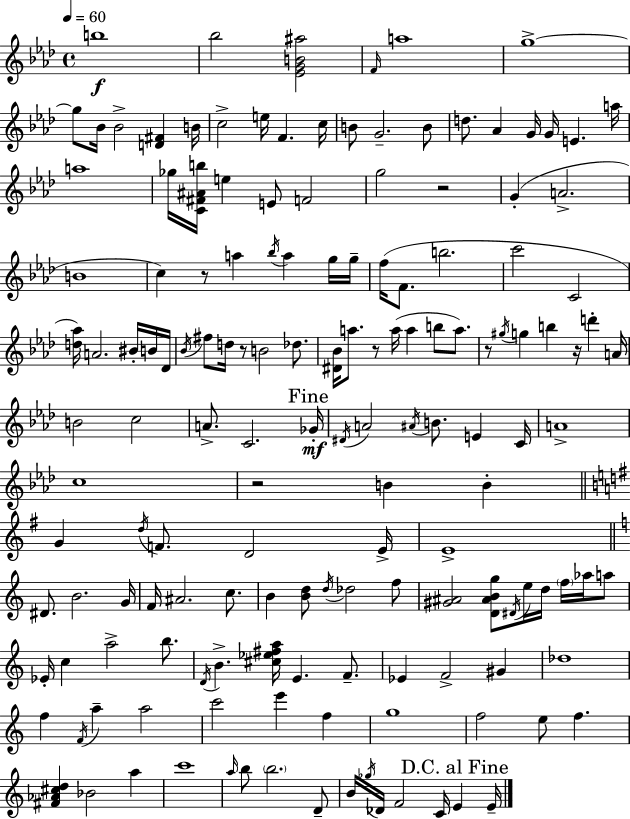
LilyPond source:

{
  \clef treble
  \time 4/4
  \defaultTimeSignature
  \key aes \major
  \tempo 4 = 60
  b''1\f | bes''2 <ees' g' b' ais''>2 | \grace { f'16 } a''1 | g''1->~ | \break g''8 bes'16 bes'2-> <d' fis'>4 b'16 | c''2-> e''16 f'4. c''16 | b'8 g'2.-- b'8 | d''8. aes'4 g'16 g'16 e'4. a''16 | \break a''1 | ges''16 <c' fis' ais' b''>16 e''4 e'8 f'2 | g''2 r2 | g'4-.( a'2.-> | \break b'1 | c''4) r8 a''4 \acciaccatura { bes''16 } a''4 g''16 g''16-- | f''16( f'8. b''2. | c'''2 c'2 | \break <d'' aes''>16) a'2. bis'16-. b'16 des'16 | \acciaccatura { bes'16 } fis''8 d''16 r8 b'2 des''8. | <dis' bes'>16 a''8. r8 a''16( a''4 b''8 a''8.) | r8 \acciaccatura { gis''16 } g''4 b''4 r16 d'''4-. a'16 | \break b'2 c''2 | a'8.-> c'2. ges'16-.\mf | \once \override Score.RehearsalMark.break-visibility = #begin-of-line-invisible \once \override Score.RehearsalMark.self-alignment-X = #RIGHT \mark "Fine" \acciaccatura { dis'16 } a'2 \acciaccatura { ais'16 } b'8. e'4 c'16 | a'1-> | \break c''1 | r2 b'4 b'4-. | \bar "||" \break \key g \major g'4 \acciaccatura { d''16 } f'8. d'2 e'16-> | e'1-> | \bar "||" \break \key c \major dis'8. b'2. g'16 | f'16 ais'2. c''8. | b'4 <b' d''>8 \acciaccatura { d''16 } des''2 f''8 | <gis' ais'>2 <d' ais' b' g''>8 \acciaccatura { dis'16 } e''16 d''16 \parenthesize f''16 aes''16 a''8 | \break ees'16-. c''4 a''2-> b''8. | \acciaccatura { d'16 } b'4.-> <cis'' ees'' fis'' a''>16 e'4. f'8.-- | ees'4 f'2-> gis'4 | des''1 | \break f''4 \acciaccatura { f'16 } a''4-- a''2 | c'''2 e'''4 f''4 | g''1 | f''2 e''8 f''4. | \break <fis' aes' cis'' d''>4 bes'2 a''4 | c'''1 | \grace { a''16 } b''8 \parenthesize b''2. d'8-- | b'16 \acciaccatura { ges''16 } des'16 f'2 c'16 e'4 e'16-- | \break \once \override Score.RehearsalMark.break-visibility = #begin-of-line-invisible \once \override Score.RehearsalMark.self-alignment-X = #RIGHT \mark "D.C. al Fine" \bar "|."
}